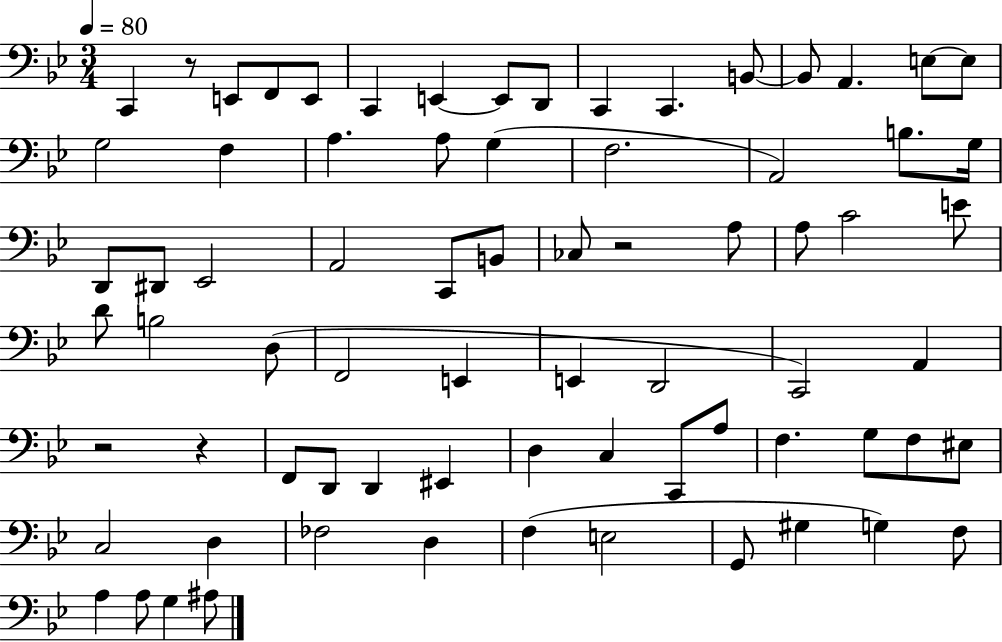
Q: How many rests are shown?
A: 4